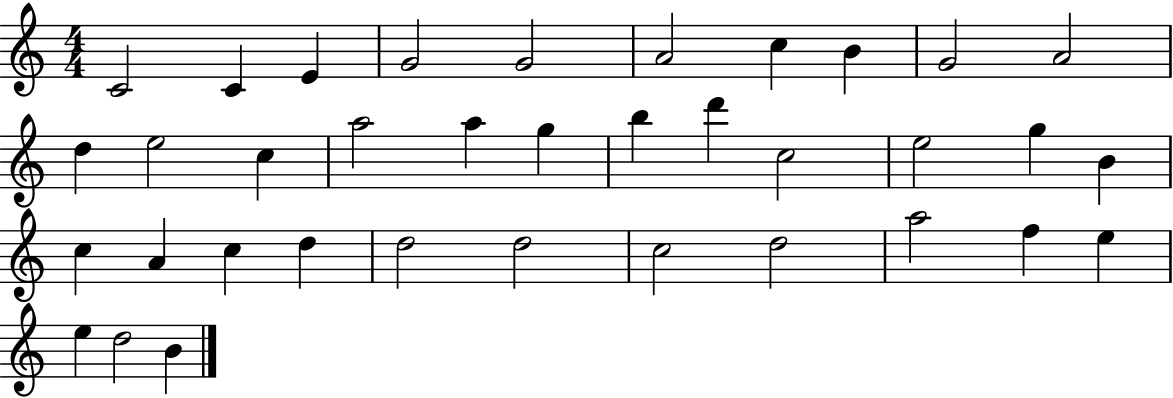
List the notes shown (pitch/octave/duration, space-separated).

C4/h C4/q E4/q G4/h G4/h A4/h C5/q B4/q G4/h A4/h D5/q E5/h C5/q A5/h A5/q G5/q B5/q D6/q C5/h E5/h G5/q B4/q C5/q A4/q C5/q D5/q D5/h D5/h C5/h D5/h A5/h F5/q E5/q E5/q D5/h B4/q